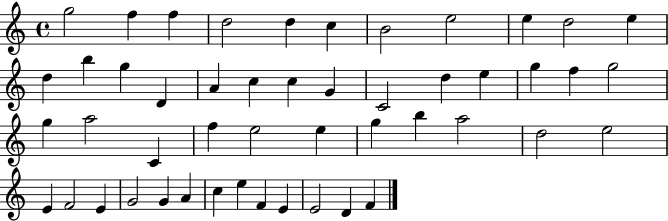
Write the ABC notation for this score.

X:1
T:
M:C
L:1/8
K:C
g4 f2 f2 | d4 d2 c2 | B4 e4 | e2 d4 e2 |
d2 b2 g2 D2 | A2 c2 c2 G2 | C4 d2 e2 | g2 f2 g4 |
g2 a4 C2 | f2 e4 e2 | g2 b2 a4 | d4 e4 |
E2 F4 E2 | G4 G2 A2 | c2 e2 F2 E2 | E4 D2 F2 |]